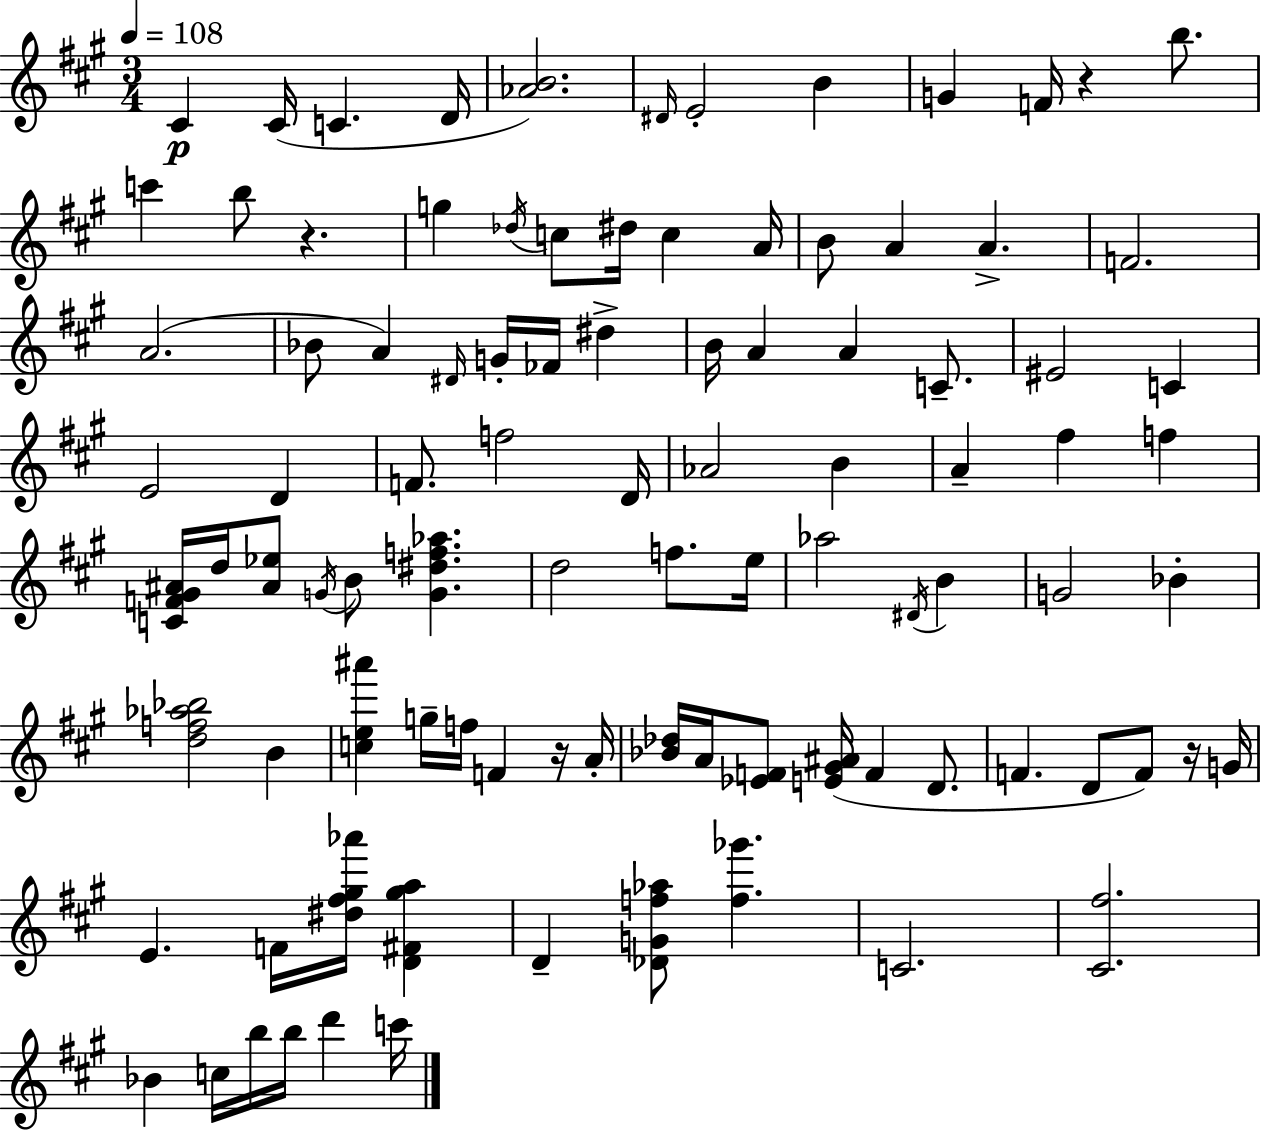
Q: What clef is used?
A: treble